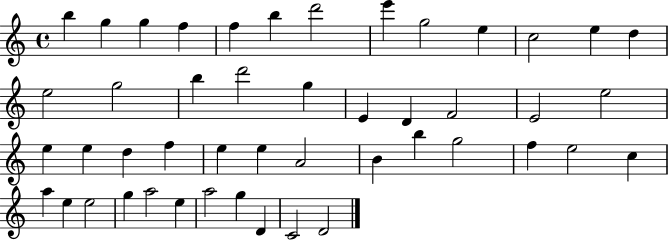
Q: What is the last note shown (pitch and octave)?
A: D4